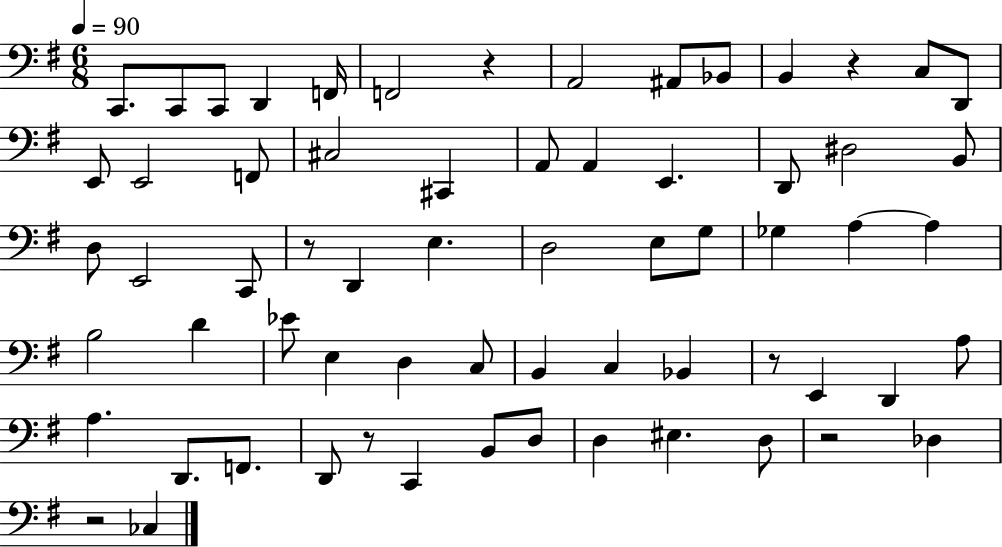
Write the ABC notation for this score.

X:1
T:
M:6/8
L:1/8
Q:1/4=90
K:G clef=bass
C,,3/2 C,, C,, D,,2 =F,,/2 | =F,,4 z2 | A,,4 ^A,, _B,, | B,,2 z2 C, D,, |
E,, E,,4 =F,, | ^C,4 ^C,,2 | A,, A,,2 E,,3 | D,, ^D,4 B,, |
D, E,,4 C,, | z D,,2 E,3 | D,4 E, G, | _G,2 A,2- A,2 |
B,4 D2 | _E =E,2 D,2 C, | B,,2 C,2 _B,,2 | z E,,2 D,,2 A, |
A,3 D,,3/2 =F,,3/2 | D,, z C,,2 B,, D, | D,2 ^E,3 D, | z4 _D,2 |
z4 _C,2 |]